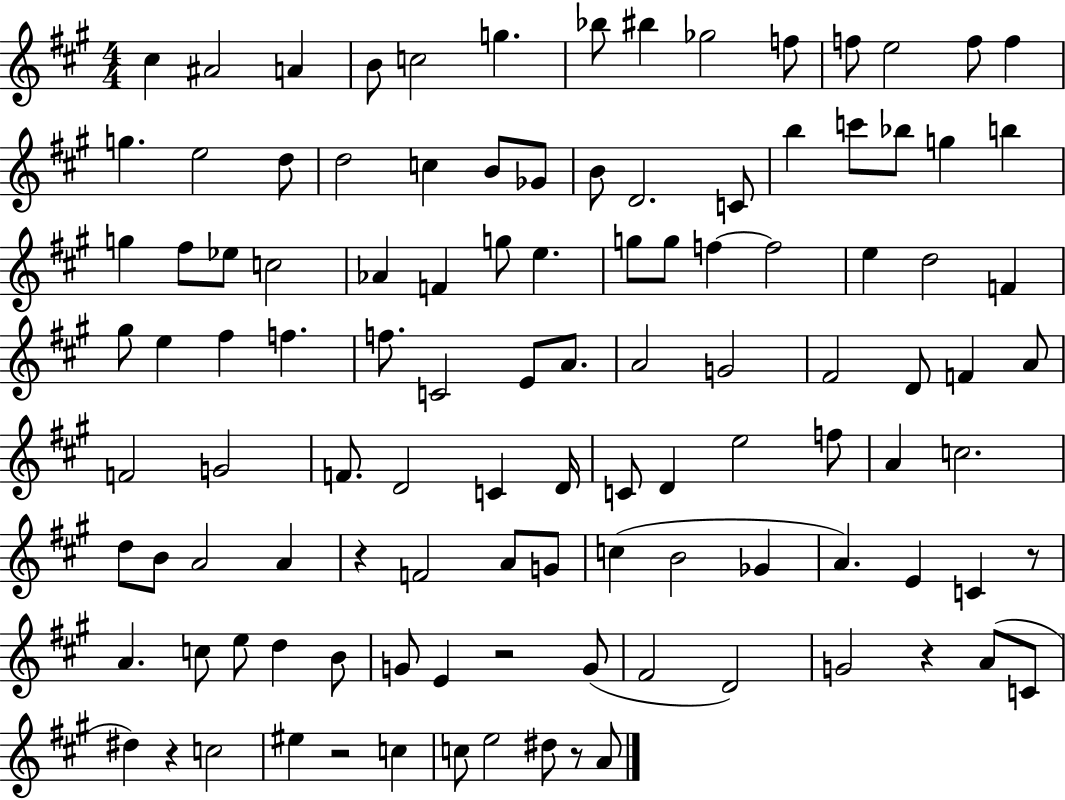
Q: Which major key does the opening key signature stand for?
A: A major